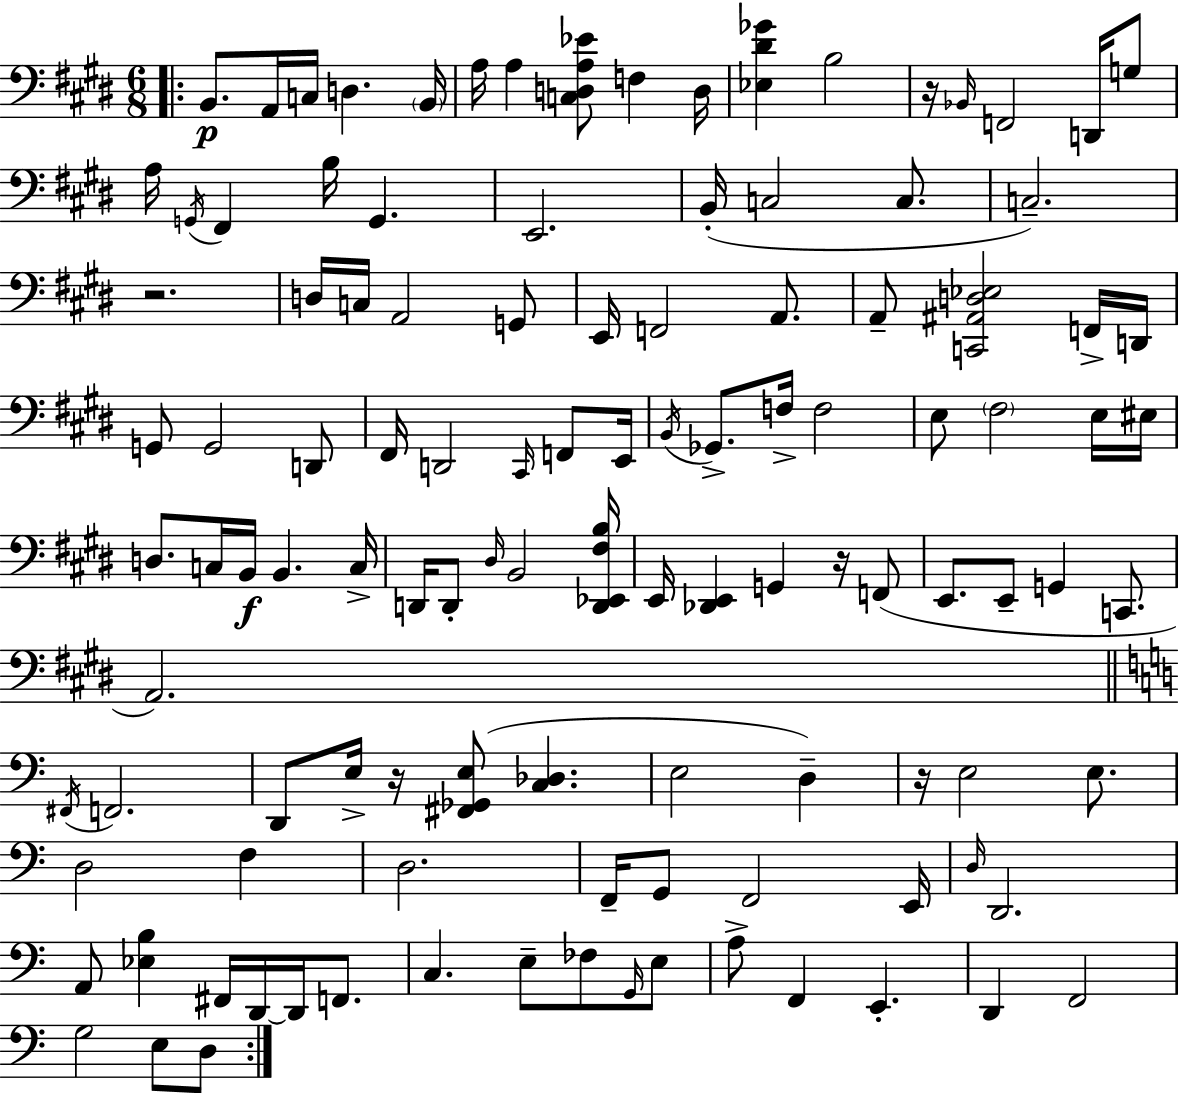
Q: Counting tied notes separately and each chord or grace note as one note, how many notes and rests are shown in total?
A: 115